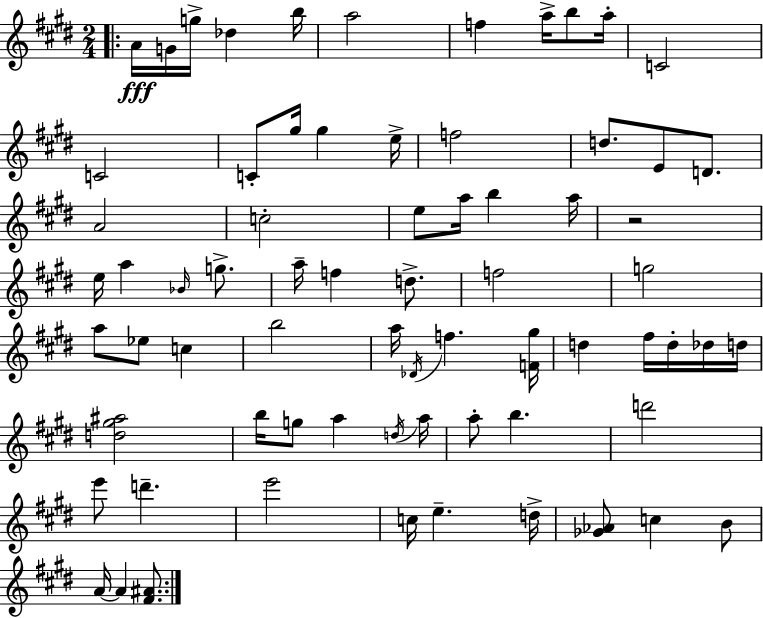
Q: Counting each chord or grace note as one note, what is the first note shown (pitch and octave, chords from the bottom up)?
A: A4